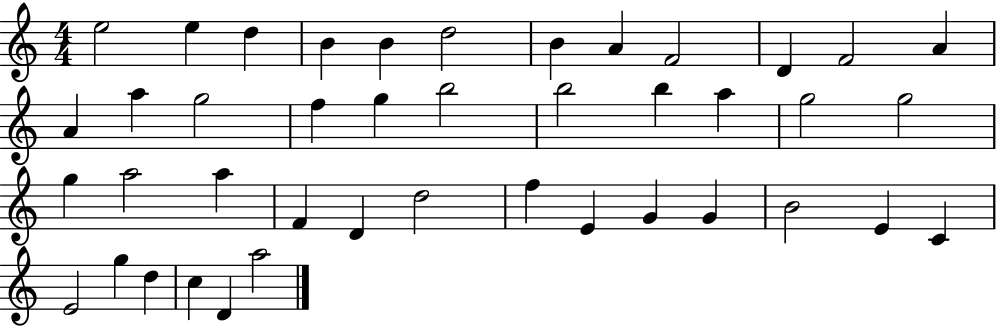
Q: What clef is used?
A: treble